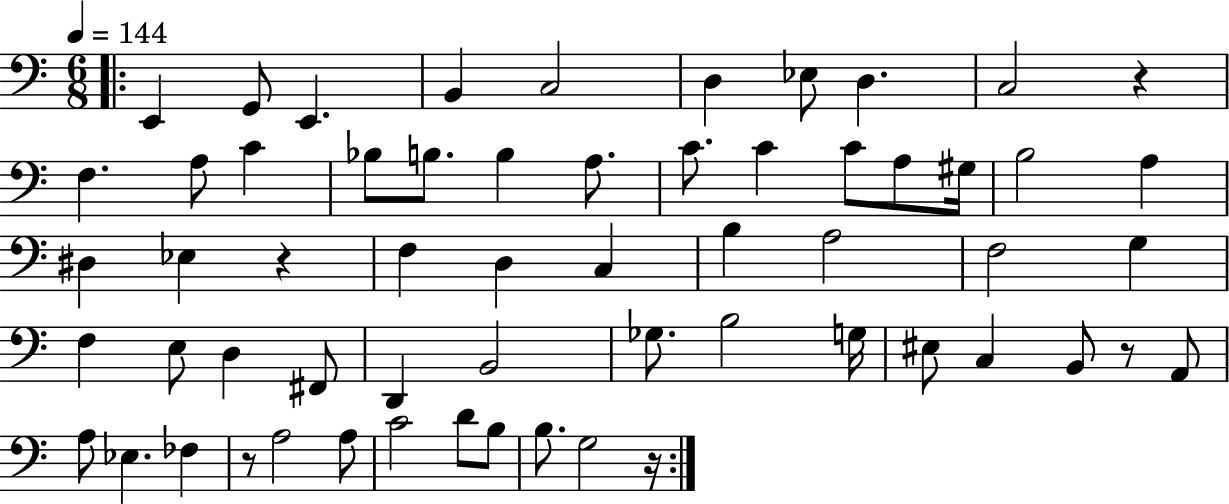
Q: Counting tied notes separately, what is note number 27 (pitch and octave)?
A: D3